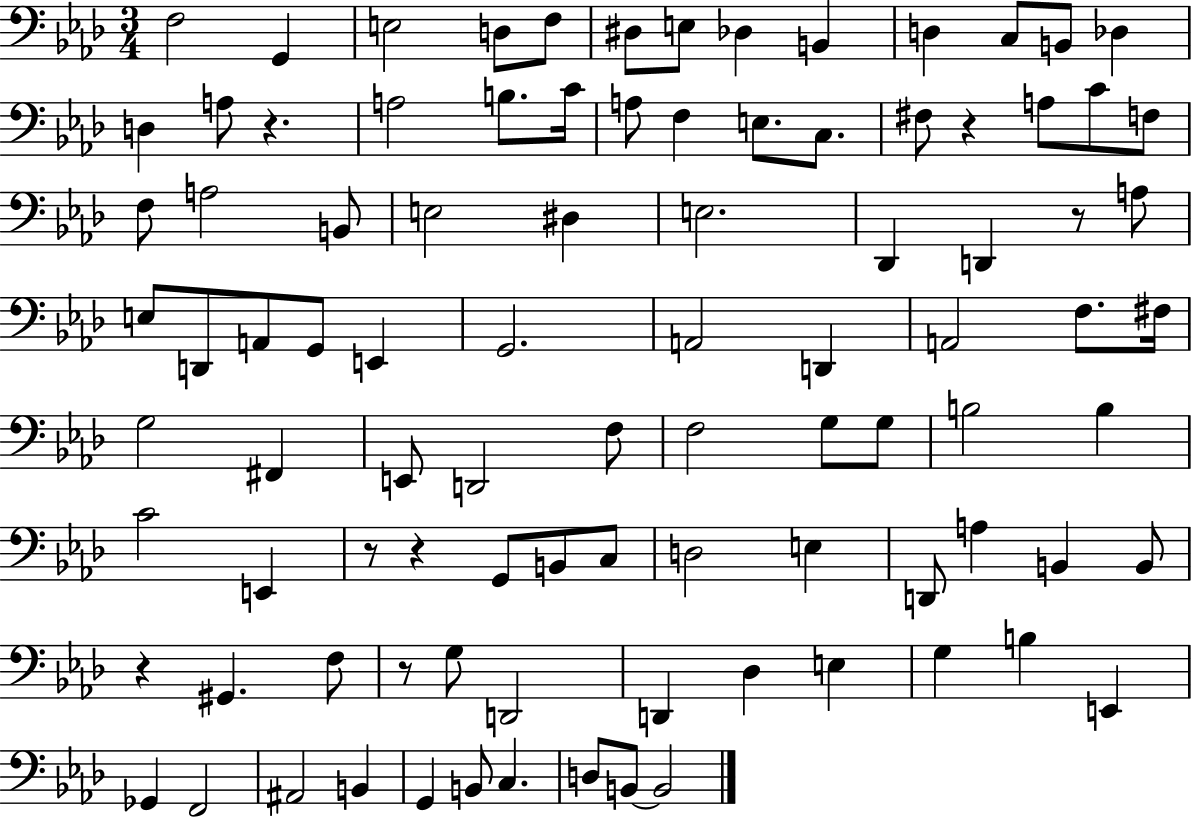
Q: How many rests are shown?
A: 7